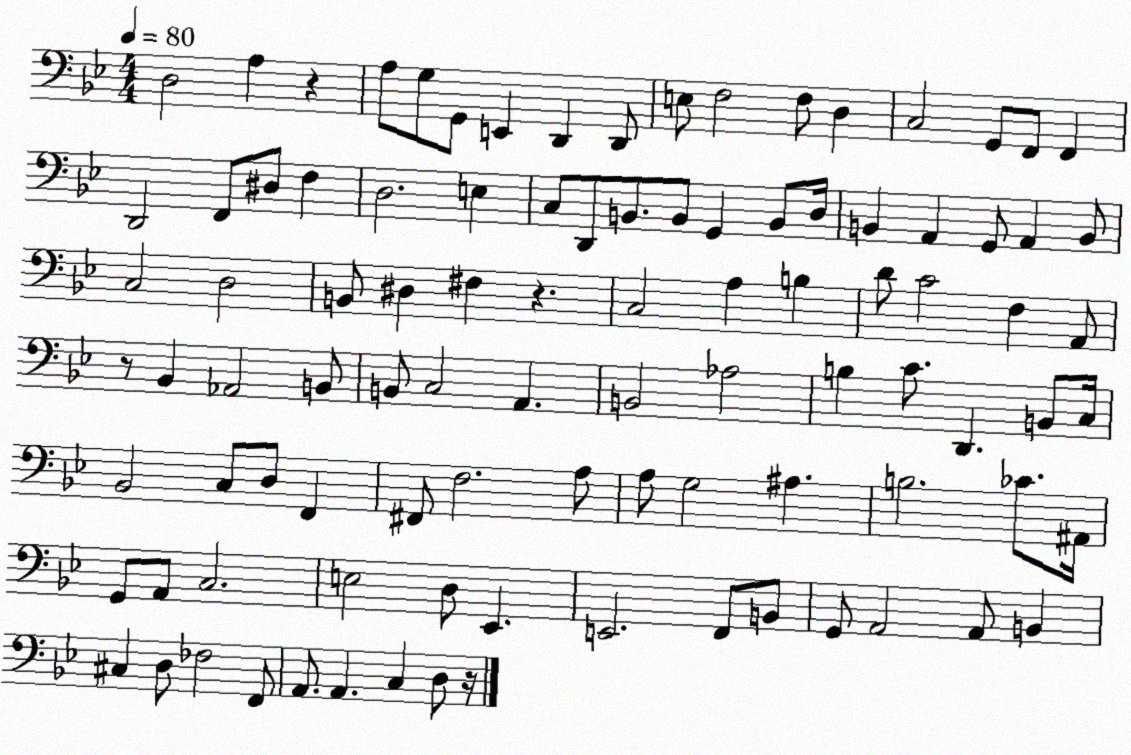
X:1
T:
M:4/4
L:1/8
Q:1/4=80
K:Bb clef=bass
D,4 A,2 z2 | A, G, G,, =E,,2 D,,2 D,, | =E, F,4 F, D,2 | C,4 G,, F,, F,,2 |
D,,4 F,, ^D, F,2 | D,6 =E,2 | C, D,, =B,,3/2 =B,, G,,2 =B,, D,/2 | =B,,2 A,,2 G,, A,,2 =B,, |
C,4 D,4 | =B,, ^D,2 ^F,2 z3 | C,4 A,2 =B,2 | D C4 F,2 A,, |
z B,,2 _A,,4 =B,, | =B,, C,4 A,,3 | =B,,4 _A,4 | =B,2 C3/2 D,,3 =B,, C,/2 |
B,,4 C, D, F,,2 | ^F,, =F,6 A, | A, G,4 ^A,3 | =B,6 _C3/2 ^A,,/2 |
G,, A,, C,6 | =E,4 D, _E,,3 | =E,,6 F,, =B,, | G,, A,,4 A,, =B,,2 |
^C,2 D, _F,4 =F,, | A,,3/2 A,,3 C,2 D, z/2 |]